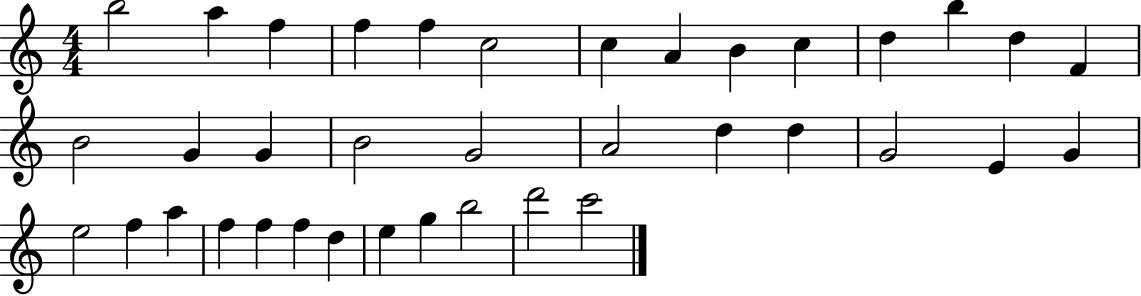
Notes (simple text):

B5/h A5/q F5/q F5/q F5/q C5/h C5/q A4/q B4/q C5/q D5/q B5/q D5/q F4/q B4/h G4/q G4/q B4/h G4/h A4/h D5/q D5/q G4/h E4/q G4/q E5/h F5/q A5/q F5/q F5/q F5/q D5/q E5/q G5/q B5/h D6/h C6/h